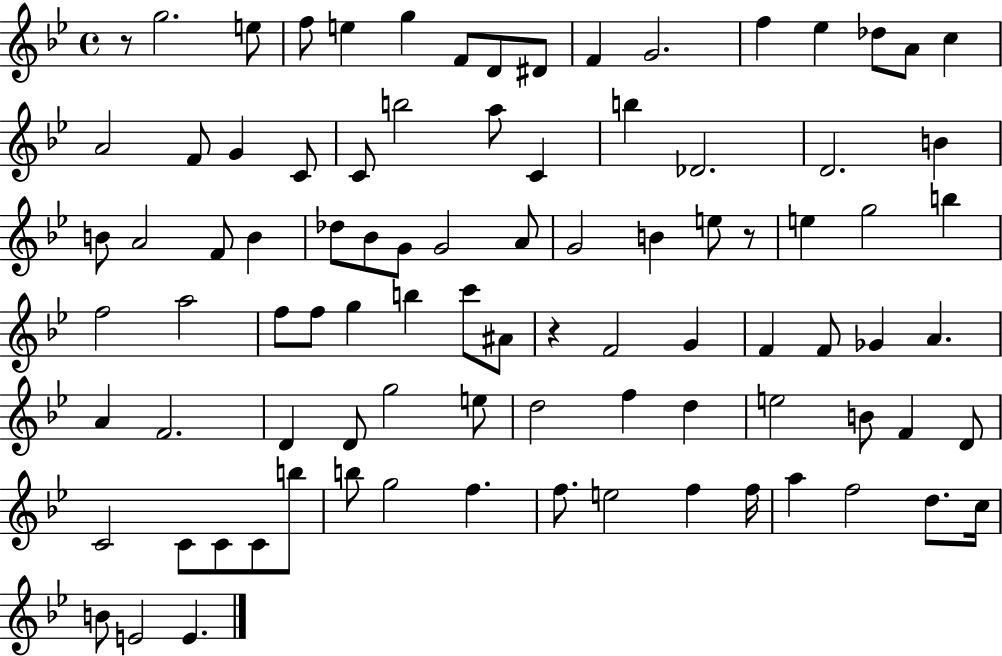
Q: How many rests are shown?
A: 3